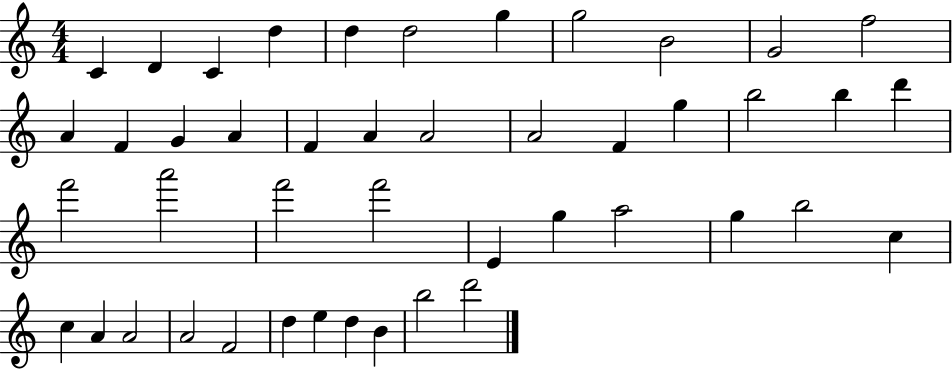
C4/q D4/q C4/q D5/q D5/q D5/h G5/q G5/h B4/h G4/h F5/h A4/q F4/q G4/q A4/q F4/q A4/q A4/h A4/h F4/q G5/q B5/h B5/q D6/q F6/h A6/h F6/h F6/h E4/q G5/q A5/h G5/q B5/h C5/q C5/q A4/q A4/h A4/h F4/h D5/q E5/q D5/q B4/q B5/h D6/h